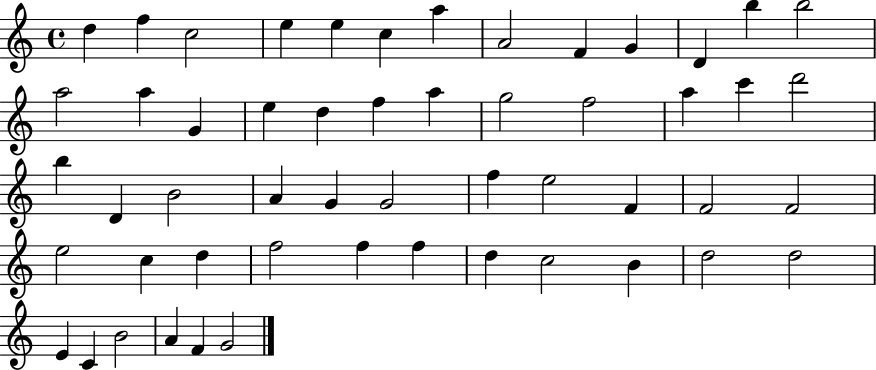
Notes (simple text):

D5/q F5/q C5/h E5/q E5/q C5/q A5/q A4/h F4/q G4/q D4/q B5/q B5/h A5/h A5/q G4/q E5/q D5/q F5/q A5/q G5/h F5/h A5/q C6/q D6/h B5/q D4/q B4/h A4/q G4/q G4/h F5/q E5/h F4/q F4/h F4/h E5/h C5/q D5/q F5/h F5/q F5/q D5/q C5/h B4/q D5/h D5/h E4/q C4/q B4/h A4/q F4/q G4/h